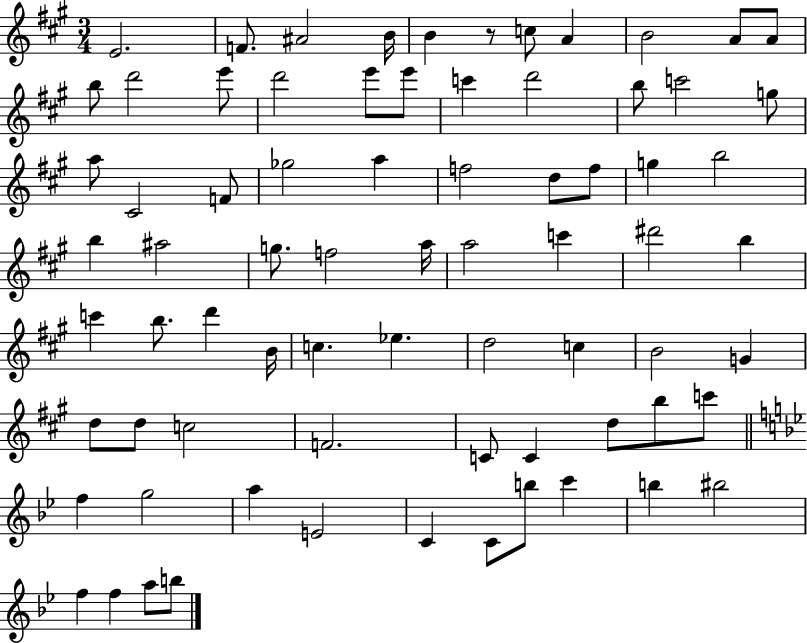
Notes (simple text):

E4/h. F4/e. A#4/h B4/s B4/q R/e C5/e A4/q B4/h A4/e A4/e B5/e D6/h E6/e D6/h E6/e E6/e C6/q D6/h B5/e C6/h G5/e A5/e C#4/h F4/e Gb5/h A5/q F5/h D5/e F5/e G5/q B5/h B5/q A#5/h G5/e. F5/h A5/s A5/h C6/q D#6/h B5/q C6/q B5/e. D6/q B4/s C5/q. Eb5/q. D5/h C5/q B4/h G4/q D5/e D5/e C5/h F4/h. C4/e C4/q D5/e B5/e C6/e F5/q G5/h A5/q E4/h C4/q C4/e B5/e C6/q B5/q B#5/h F5/q F5/q A5/e B5/e